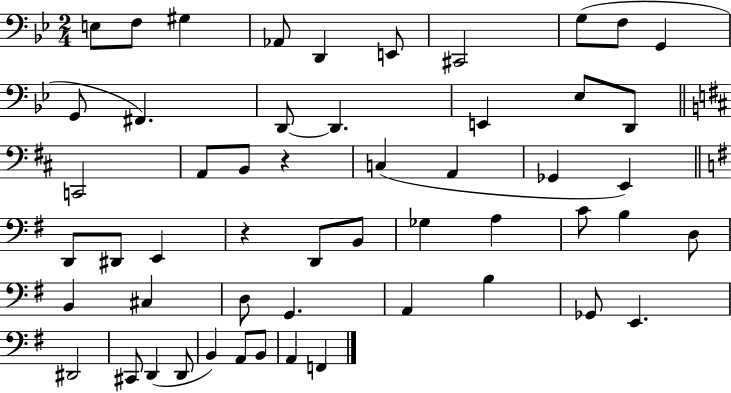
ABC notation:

X:1
T:
M:2/4
L:1/8
K:Bb clef=bass
=E, F, ^G,2 | _A,, D,,2 =E,, | ^C,,4 | (G, F, G,,2 |
G,, ^F,,3) | D,,- D,,3 | =E,,2 _E, D,, ||
K:D clef=bass
=C,,4 | A,, B,, z2 | (=C,2 A,,2 | _G,,2 E,,2) ||
K:Em clef=bass
D,, ^D,, E,,2 | z2 D,, B,, | _G,2 A,2 | C B,2 D, |
B,,2 ^C,2 | D, G,,3 | A,,2 B,2 | _G,, E,,3 |
^D,,4 | ^C,, (D,,2 D,, | B,,2) A,, B,, | A,,2 =F,,2 |]